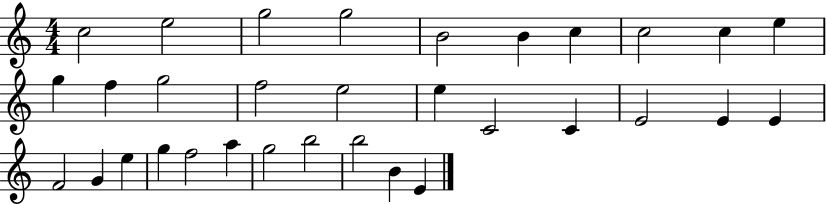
C5/h E5/h G5/h G5/h B4/h B4/q C5/q C5/h C5/q E5/q G5/q F5/q G5/h F5/h E5/h E5/q C4/h C4/q E4/h E4/q E4/q F4/h G4/q E5/q G5/q F5/h A5/q G5/h B5/h B5/h B4/q E4/q